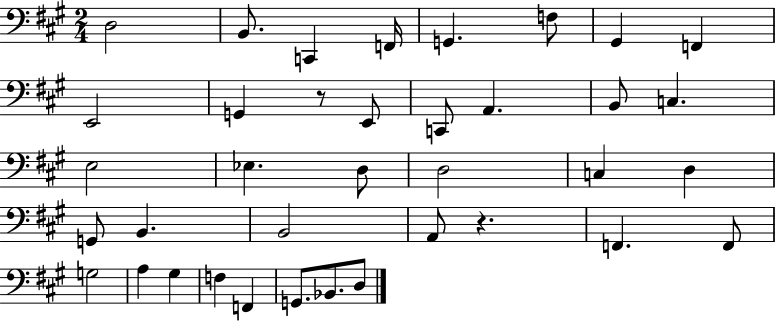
X:1
T:
M:2/4
L:1/8
K:A clef=bass
D,4 | B,,3/2 =C,,2 =F,,/2 | =G,,3 =F, | G,,2 =F,,2 |
E,,4 | =G,,2 z E,, | =C,, A,,3 | B,, =C,3 |
E,4 | _E,3 D, | D,4 | =C,2 D,2 |
=G,, B,,3 | B,,4 | A,, z3 | =F,,3 =F,, |
=G,4 | A,2 G,2 | =F,2 =F,,2 | =G,,3/2 _B,,3/2 D, |]